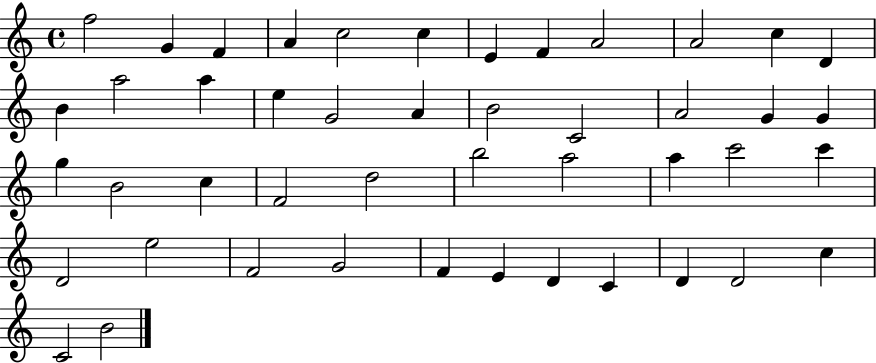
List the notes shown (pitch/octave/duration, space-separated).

F5/h G4/q F4/q A4/q C5/h C5/q E4/q F4/q A4/h A4/h C5/q D4/q B4/q A5/h A5/q E5/q G4/h A4/q B4/h C4/h A4/h G4/q G4/q G5/q B4/h C5/q F4/h D5/h B5/h A5/h A5/q C6/h C6/q D4/h E5/h F4/h G4/h F4/q E4/q D4/q C4/q D4/q D4/h C5/q C4/h B4/h